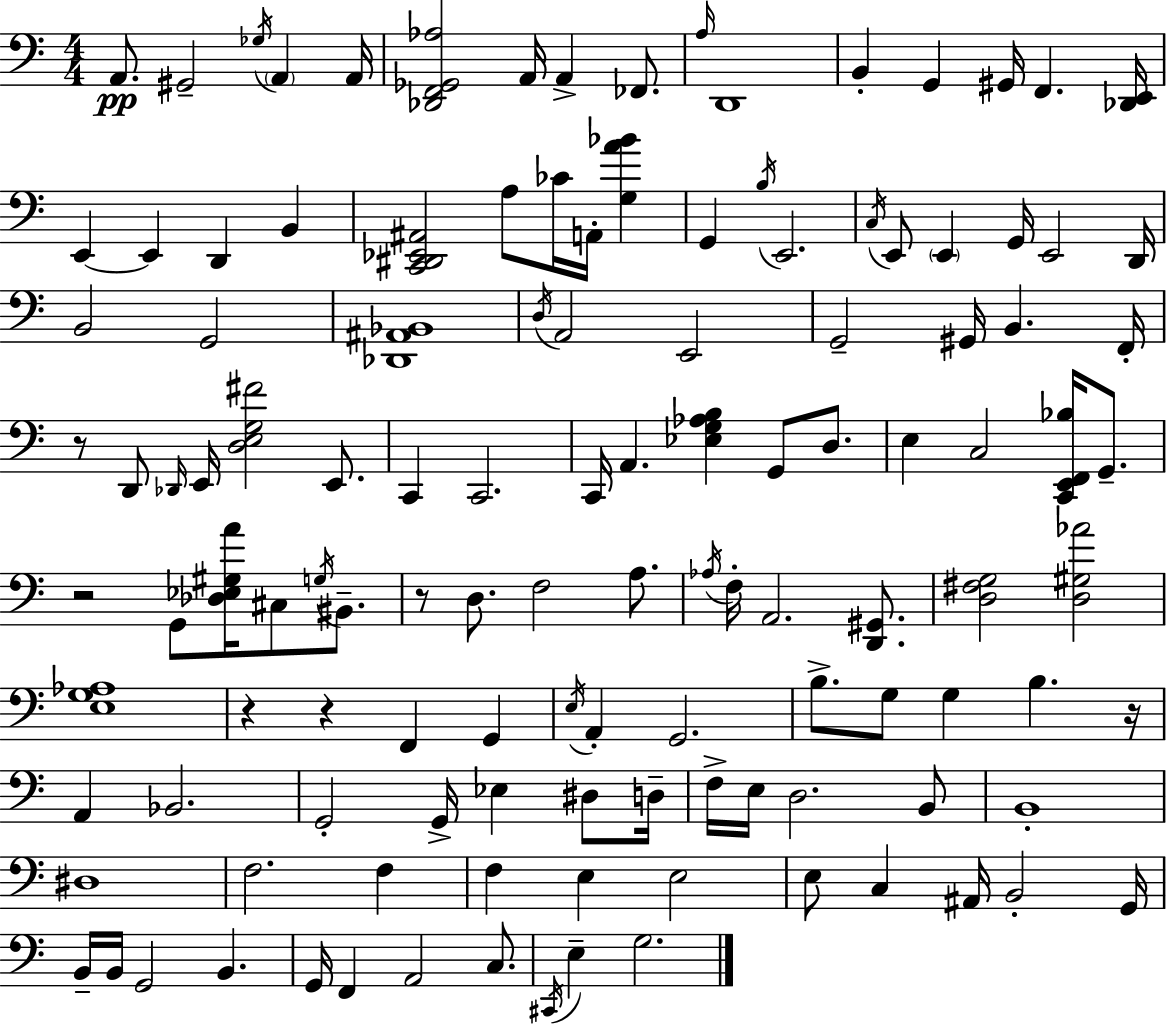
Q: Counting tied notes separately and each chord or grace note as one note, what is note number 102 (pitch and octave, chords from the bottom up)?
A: E3